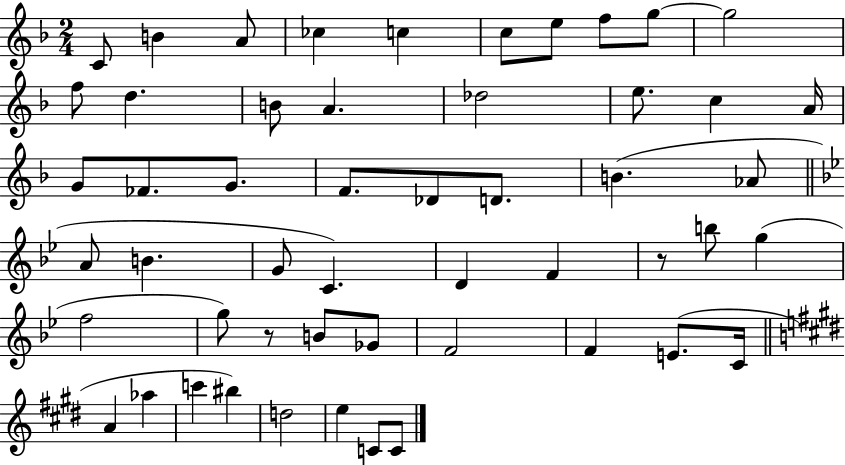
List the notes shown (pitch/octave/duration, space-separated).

C4/e B4/q A4/e Cb5/q C5/q C5/e E5/e F5/e G5/e G5/h F5/e D5/q. B4/e A4/q. Db5/h E5/e. C5/q A4/s G4/e Fb4/e. G4/e. F4/e. Db4/e D4/e. B4/q. Ab4/e A4/e B4/q. G4/e C4/q. D4/q F4/q R/e B5/e G5/q F5/h G5/e R/e B4/e Gb4/e F4/h F4/q E4/e. C4/s A4/q Ab5/q C6/q B#5/q D5/h E5/q C4/e C4/e